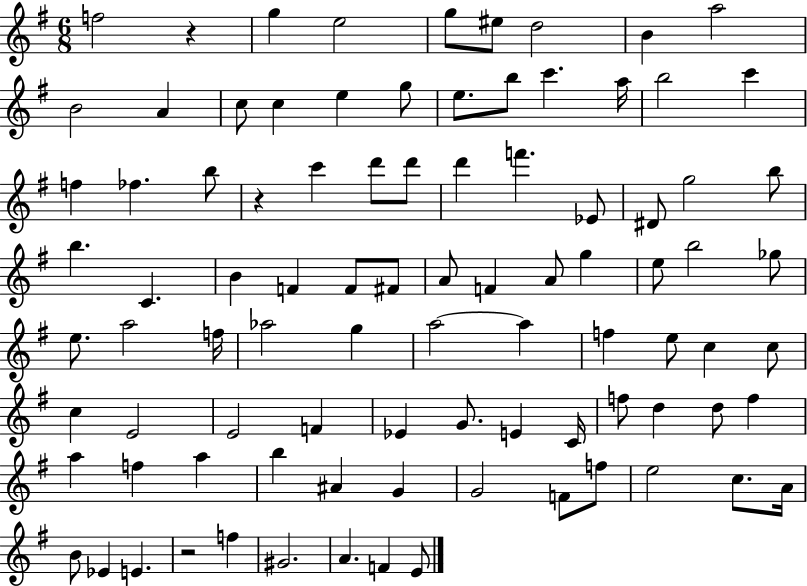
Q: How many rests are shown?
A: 3